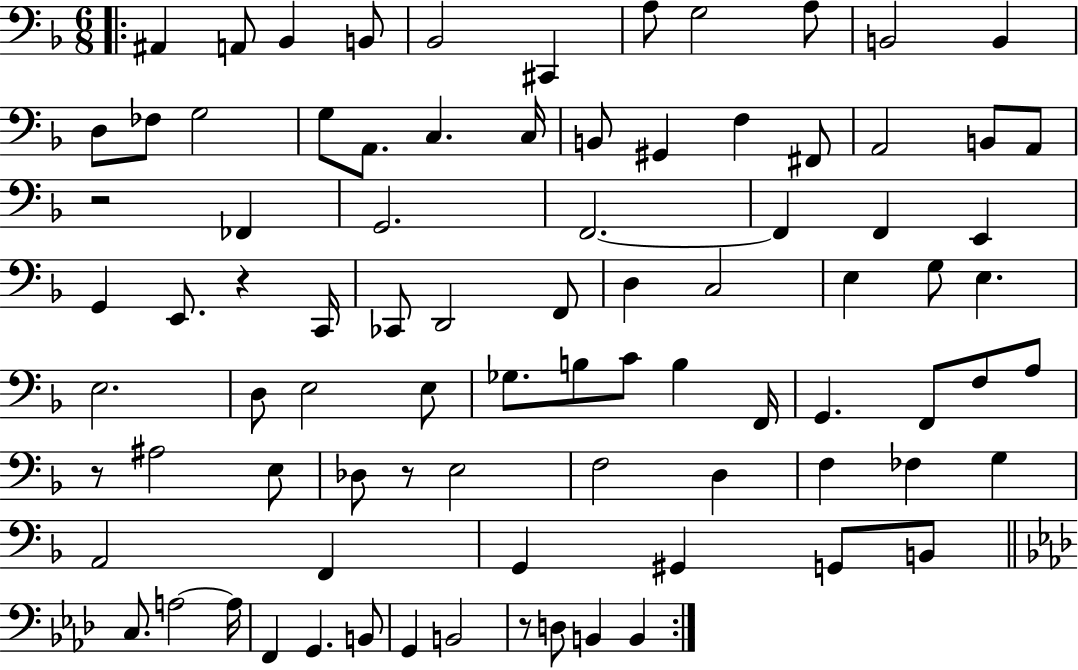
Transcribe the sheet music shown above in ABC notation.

X:1
T:
M:6/8
L:1/8
K:F clef=bass
|: ^A,,2 =A,, B,,2 =B,, | B,,4 ^C,,2 | A, G,4 A, | =B,,4 =B,,2 |
D, _F, G,4 | G, A,,3/2 C,3 C,/2 | =B,, ^G,,2 F,2 ^F,, | A,,4 =B,, A,, |
z4 _F,,2 | G,,6 | F,,6- | F,,2 F,,2 E,,2 |
G,,2 E,,3/2 z2 C,,/2 | _C,, D,,4 F,, | D,2 C,4 | E,2 G, E,3 |
E,6 | D, E,4 E, | _G,3/2 =B, C =B,2 F,,/2 | G,,3 F,, F, A, |
z ^A,4 E, | _D, z E,4 | F,4 D,2 | F,2 _F,2 G,2 |
A,,4 F,,2 | G,,2 ^G,,2 =G,, =B,, ||
K:Fm clef=bass
C,3/2 =A,4- =A,/2 | F,,2 G,,3 =B,, | G,,2 =B,,4 | z =D, =B,,2 =B,,2 :|